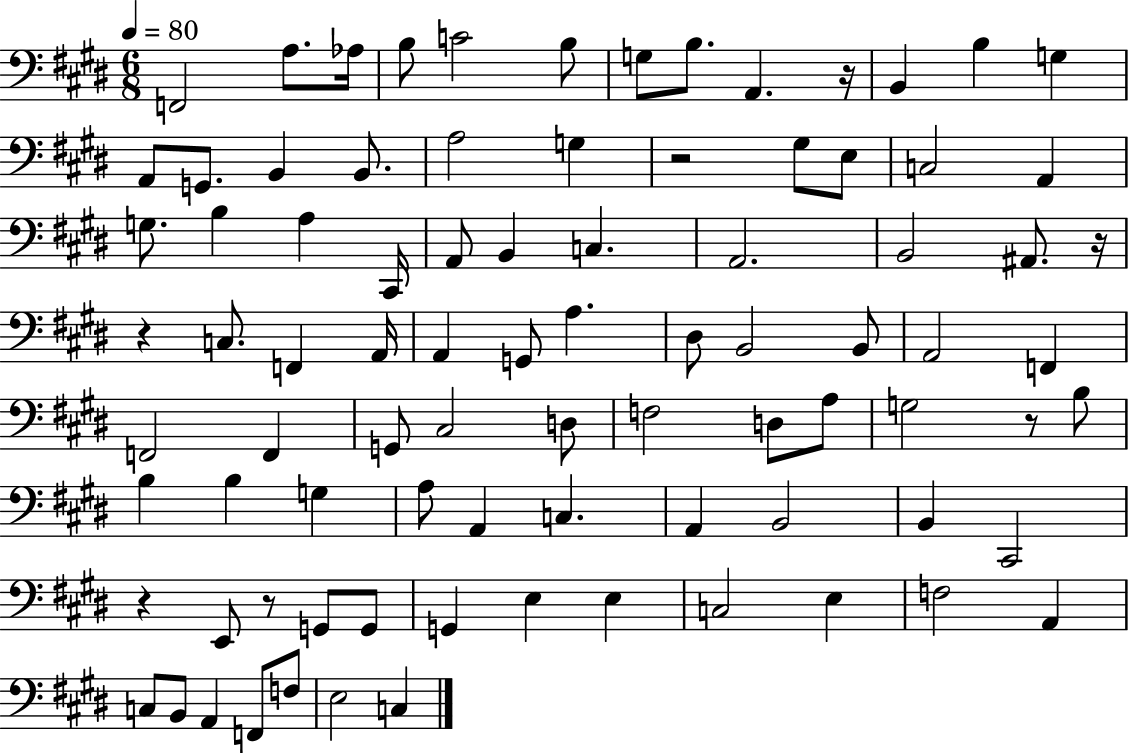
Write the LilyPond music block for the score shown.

{
  \clef bass
  \numericTimeSignature
  \time 6/8
  \key e \major
  \tempo 4 = 80
  f,2 a8. aes16 | b8 c'2 b8 | g8 b8. a,4. r16 | b,4 b4 g4 | \break a,8 g,8. b,4 b,8. | a2 g4 | r2 gis8 e8 | c2 a,4 | \break g8. b4 a4 cis,16 | a,8 b,4 c4. | a,2. | b,2 ais,8. r16 | \break r4 c8. f,4 a,16 | a,4 g,8 a4. | dis8 b,2 b,8 | a,2 f,4 | \break f,2 f,4 | g,8 cis2 d8 | f2 d8 a8 | g2 r8 b8 | \break b4 b4 g4 | a8 a,4 c4. | a,4 b,2 | b,4 cis,2 | \break r4 e,8 r8 g,8 g,8 | g,4 e4 e4 | c2 e4 | f2 a,4 | \break c8 b,8 a,4 f,8 f8 | e2 c4 | \bar "|."
}